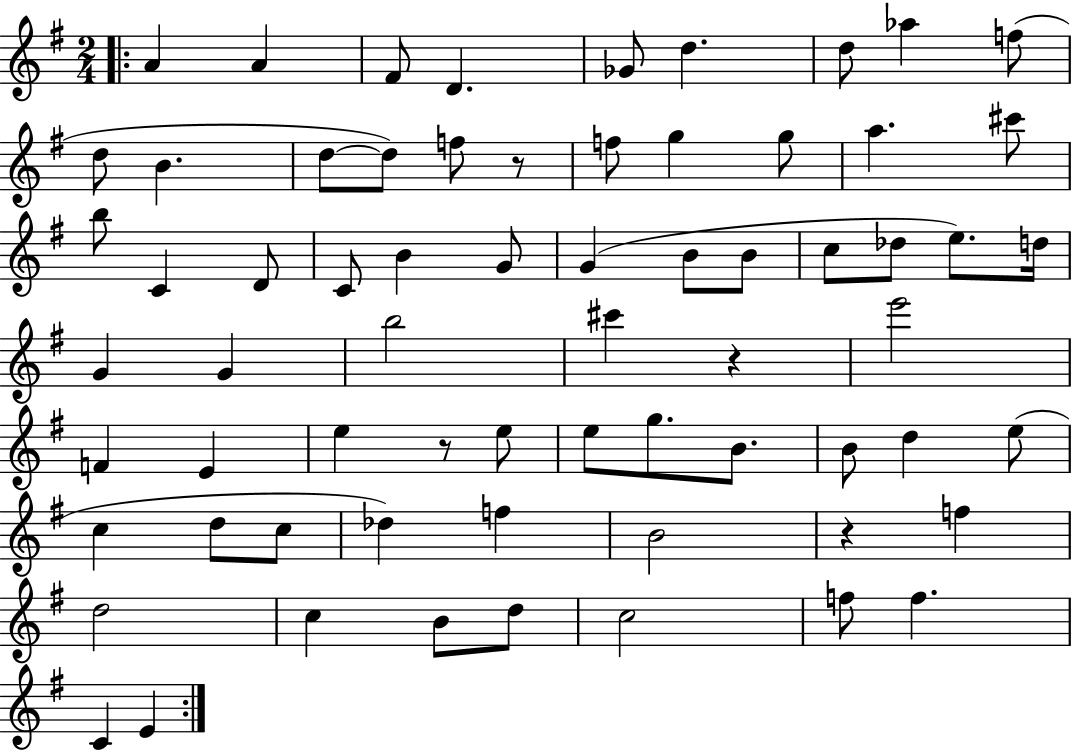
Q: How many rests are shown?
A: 4